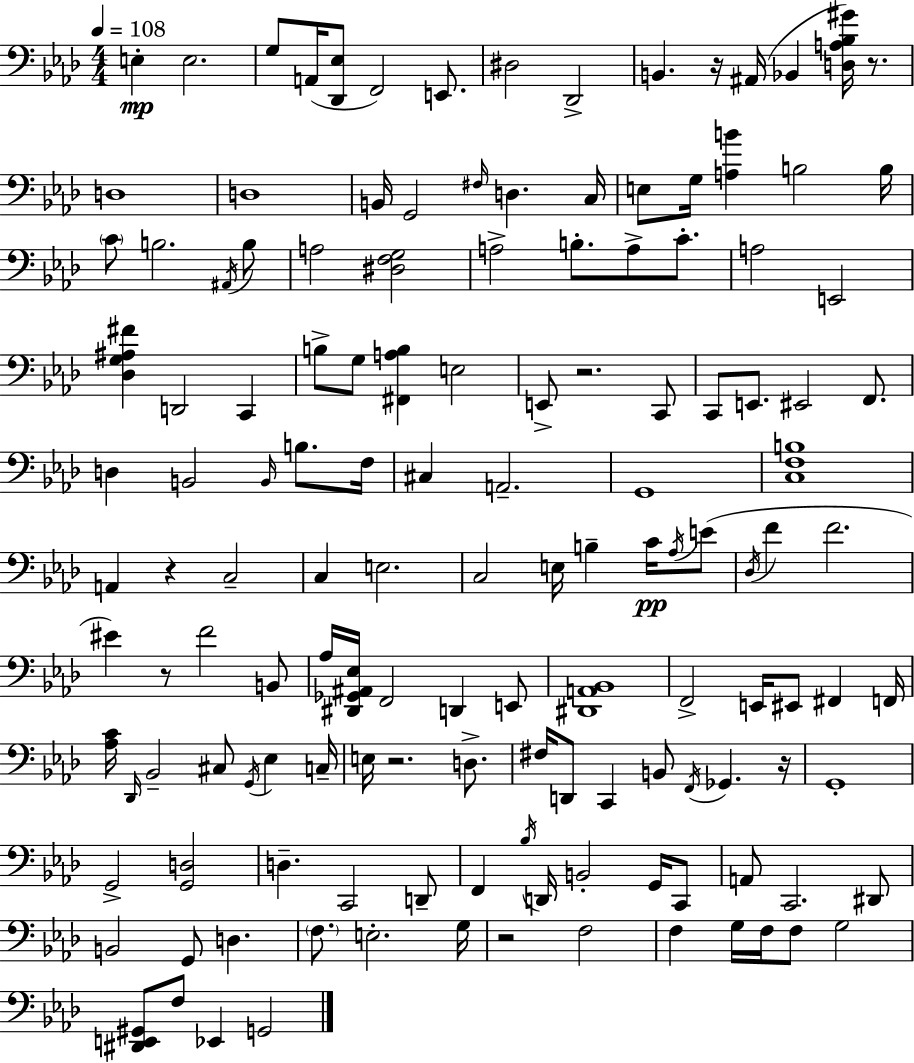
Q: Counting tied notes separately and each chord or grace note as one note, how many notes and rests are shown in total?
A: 140